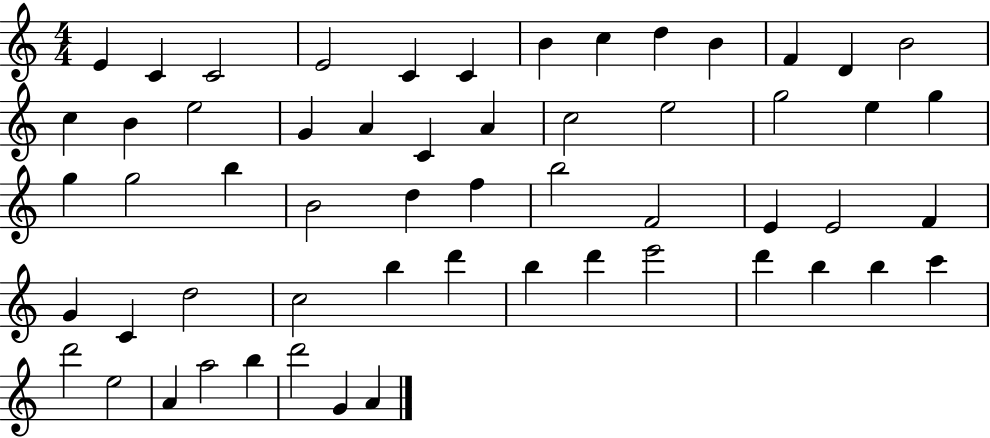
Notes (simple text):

E4/q C4/q C4/h E4/h C4/q C4/q B4/q C5/q D5/q B4/q F4/q D4/q B4/h C5/q B4/q E5/h G4/q A4/q C4/q A4/q C5/h E5/h G5/h E5/q G5/q G5/q G5/h B5/q B4/h D5/q F5/q B5/h F4/h E4/q E4/h F4/q G4/q C4/q D5/h C5/h B5/q D6/q B5/q D6/q E6/h D6/q B5/q B5/q C6/q D6/h E5/h A4/q A5/h B5/q D6/h G4/q A4/q